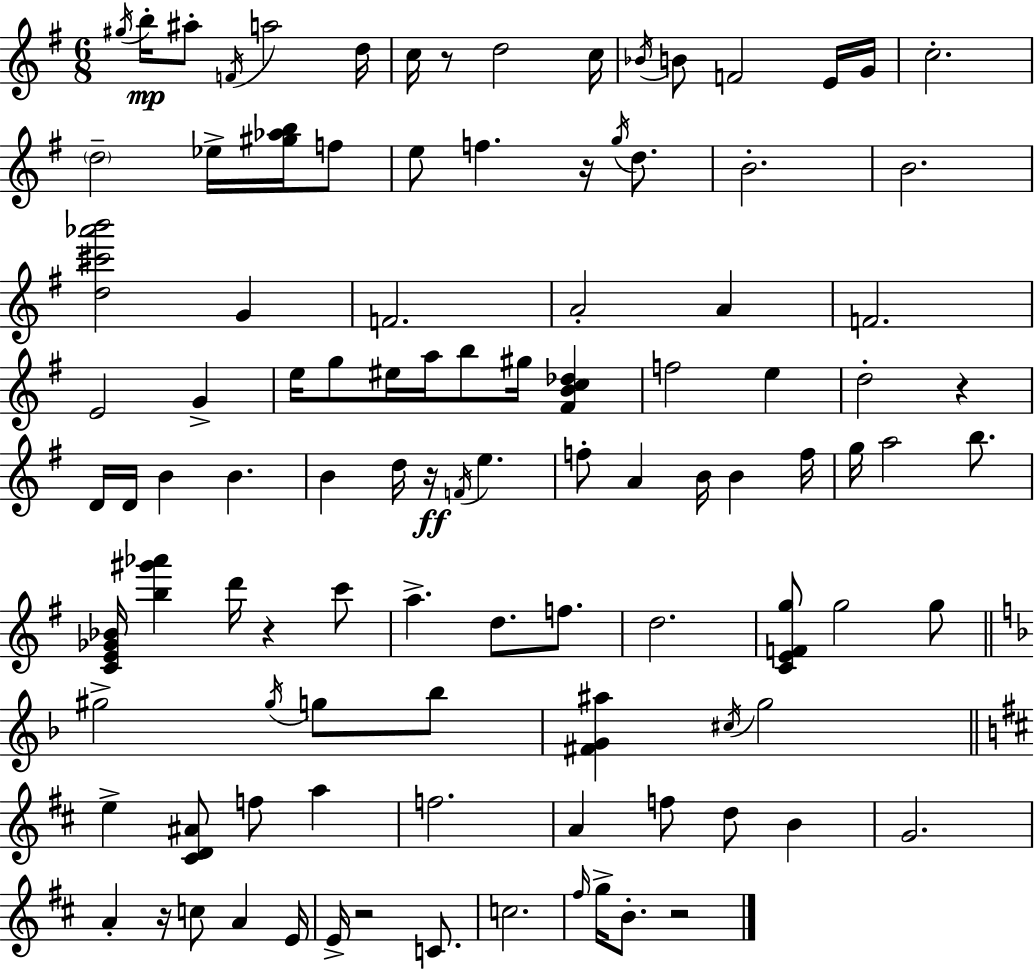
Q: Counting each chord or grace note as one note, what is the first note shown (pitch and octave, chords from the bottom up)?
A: G#5